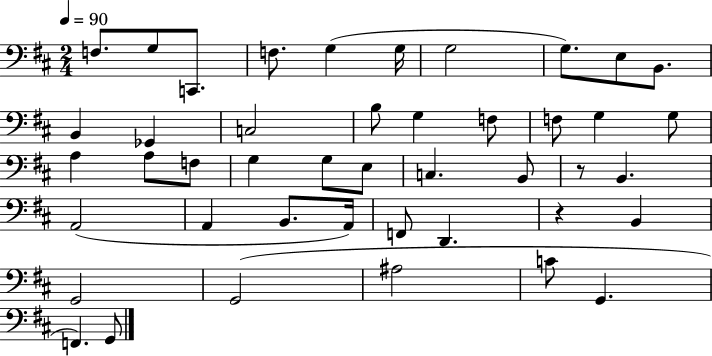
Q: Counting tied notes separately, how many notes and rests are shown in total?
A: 44